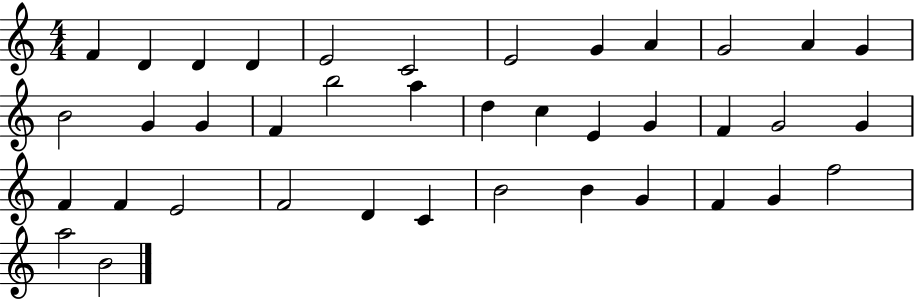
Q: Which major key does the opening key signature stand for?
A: C major